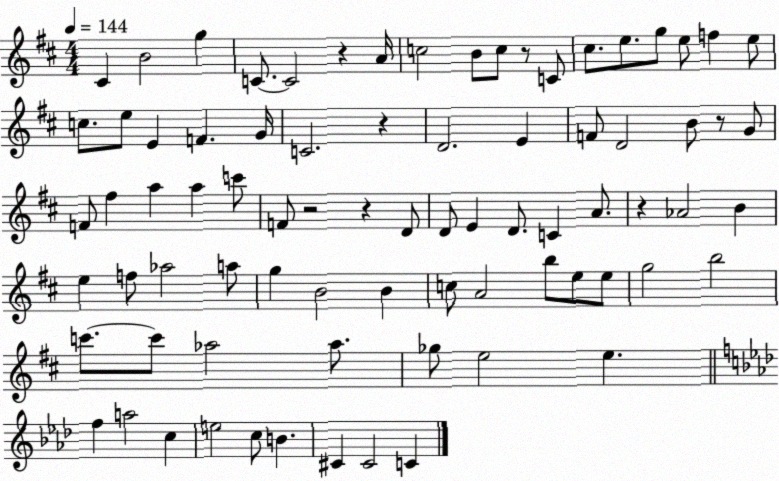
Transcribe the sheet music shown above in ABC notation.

X:1
T:
M:4/4
L:1/8
Q:1/4=144
K:D
C2 B4 g2 | =C3/2- =C4 z2 A/2 | =c4 B =c z =C | c3/2 e3/2 g e =f2 e |
=c3/2 e E2 =F3 G/2 | =C6 z2 | D6 E2 | =F D4 B z G |
=F ^f2 a2 a2 =c' | =F z4 z2 D | D E2 D3/2 =C2 A3/2 | z2 _A4 B2 |
e2 =f _a4 =a | g2 B4 B2 | =c A4 b e e | g4 b4 |
=c'3/2- =c' _a4 _a3/2 | _g e4 e3 ||
K:Fm
f2 =a4 c2 | =e4 c =B3 | ^C2 ^C4 =C2 |]